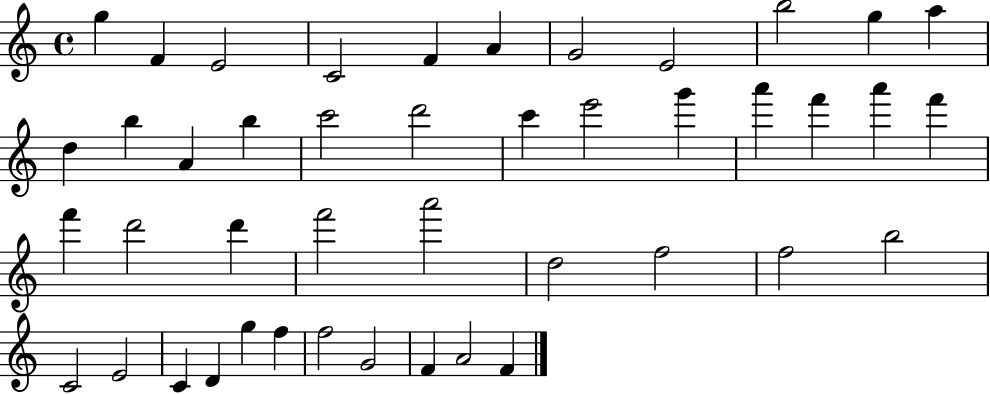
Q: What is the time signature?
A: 4/4